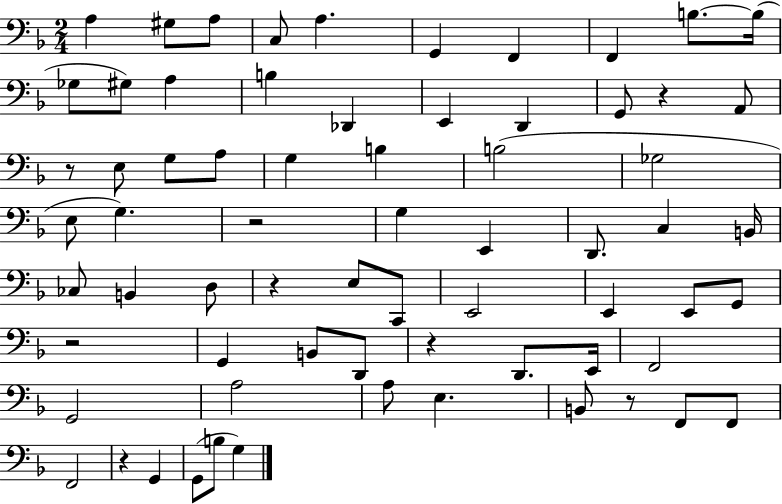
A3/q G#3/e A3/e C3/e A3/q. G2/q F2/q F2/q B3/e. B3/s Gb3/e G#3/e A3/q B3/q Db2/q E2/q D2/q G2/e R/q A2/e R/e E3/e G3/e A3/e G3/q B3/q B3/h Gb3/h E3/e G3/q. R/h G3/q E2/q D2/e. C3/q B2/s Cb3/e B2/q D3/e R/q E3/e C2/e E2/h E2/q E2/e G2/e R/h G2/q B2/e D2/e R/q D2/e. E2/s F2/h G2/h A3/h A3/e E3/q. B2/e R/e F2/e F2/e F2/h R/q G2/q G2/e B3/e G3/q